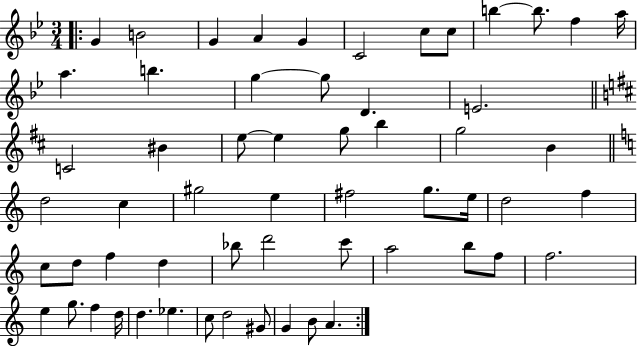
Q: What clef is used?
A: treble